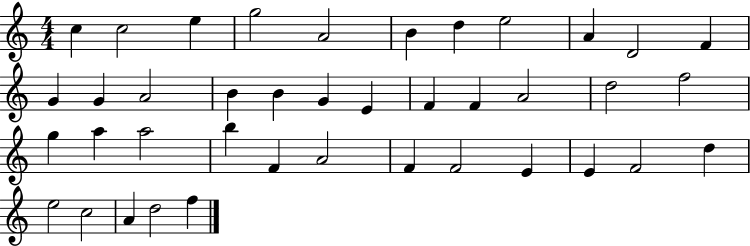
{
  \clef treble
  \numericTimeSignature
  \time 4/4
  \key c \major
  c''4 c''2 e''4 | g''2 a'2 | b'4 d''4 e''2 | a'4 d'2 f'4 | \break g'4 g'4 a'2 | b'4 b'4 g'4 e'4 | f'4 f'4 a'2 | d''2 f''2 | \break g''4 a''4 a''2 | b''4 f'4 a'2 | f'4 f'2 e'4 | e'4 f'2 d''4 | \break e''2 c''2 | a'4 d''2 f''4 | \bar "|."
}